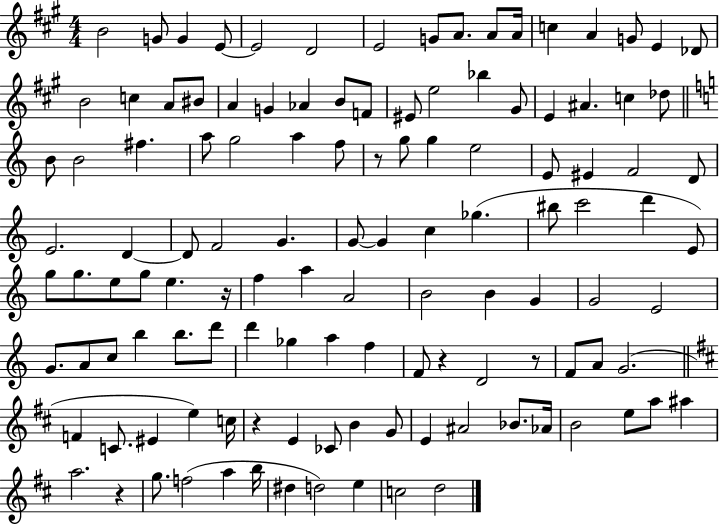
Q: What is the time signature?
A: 4/4